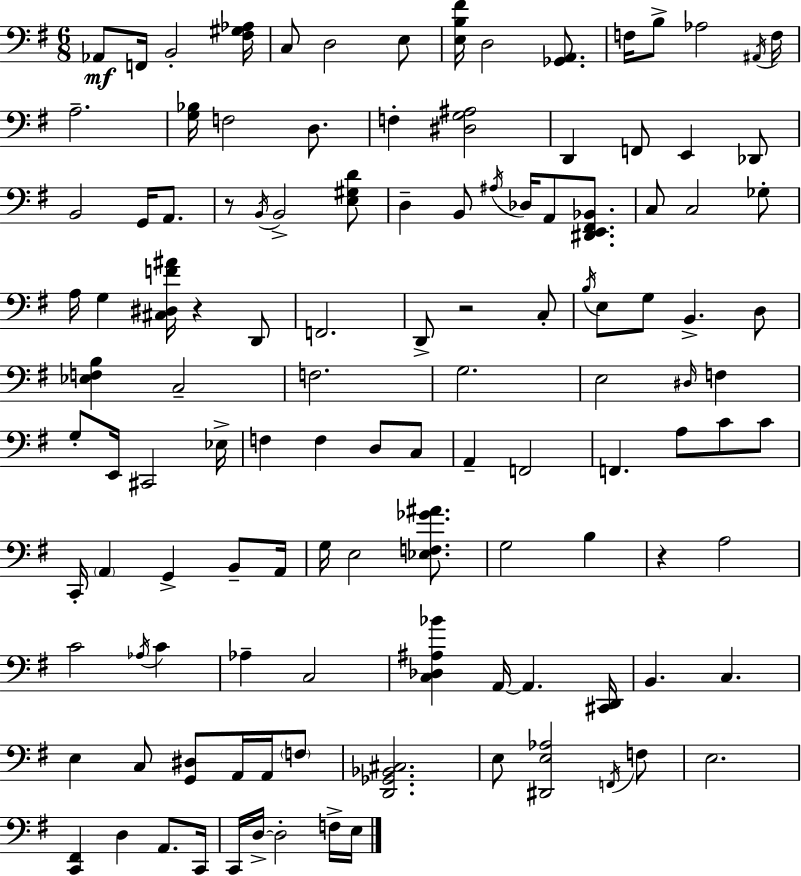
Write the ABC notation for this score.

X:1
T:
M:6/8
L:1/8
K:Em clef=bass
!mf!_A,, =F,,/2 .B,,4 [^F,^G,_A,]/2 | C, D,4 E, | [E,B,F]/2 D,4 [_G,,A,,]3/2 | =F,/2 !accent!B, _A,4 {/^A,,/2} =F,/2 |
!tenuto!A,6 | [G,_B,]/2 =F,4 D,3/2 | .=F,2 [^D,G,^A,]4 | D,,2 =F,, E,,2 _D,, |
B,,4 G,,/2 A,,3/2 | z {/B,,/2} !accent!B,,4 [E,^G,D] | !tenuto!D,2 B,, {/^A,/2} _D,/2 =A,, [^D,,E,,F,,_B,,]3/2 | C, C,4 ._G, |
A,/2 G,2 [^C,^D,=F^A]/2 z2 =D,, | =F,,6 | !accent!D,, z4 .C, | {/B,/2} E, G, !accent!B,,3 D, |
[_E,=F,B,]2 !tenuto!C,4 | =F,6 | G,6 | E,4 {^D,/2} =F,2 |
.G, E,,/2 ^C,,4 !accent!_E,/2 | =F,2 =F,2 D, C, | !tenuto!A,,2 =F,,4 | =F,,3 A, C C |
.C,,/2 A,,2 !accent!G,,2 !tenuto!B,, A,,/2 | G,/2 E,4 [_E,=F,_G^A]3/2 | G,4 B,2 | z2 A,4 |
C4 {/_A,/2} C2 | !tenuto!_A,2 C,4 | [C,_D,^A,_B]2 =A,,/2- =A,,3 [^C,,=D,,]/2 | B,,3 C,3 |
E,2 C, [G,,^D,] A,,/2 A,,/2 =F, | [D,,_G,,_B,,^C,]6 | E, [^D,,E,_A,]4 {/=F,,/2} =F, | E,6 |
[C,,F,,]2 D,2 A,,3/2 C,,/2 | C,,/2 !accent!D,/2- .D,4 !accent!=F,/2 E,/2 |]